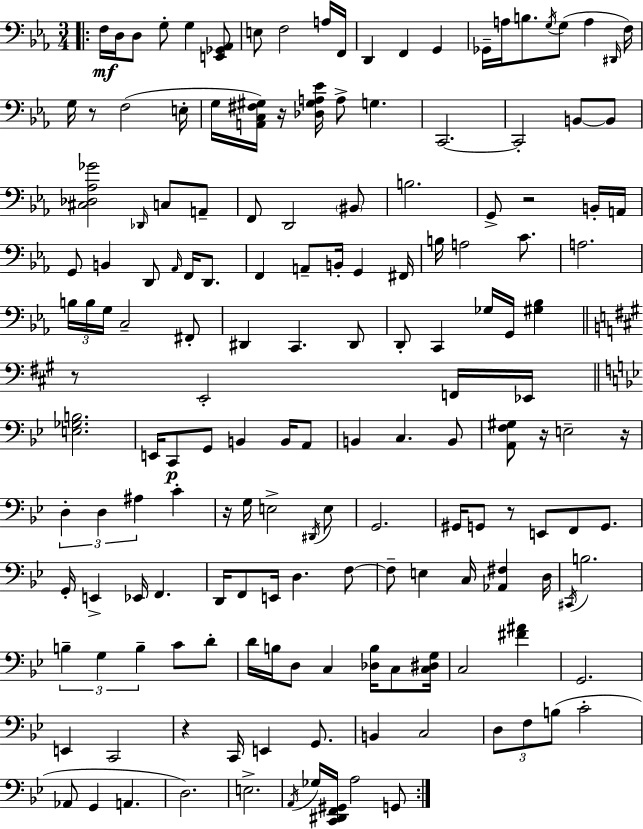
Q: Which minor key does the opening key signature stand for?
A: C minor